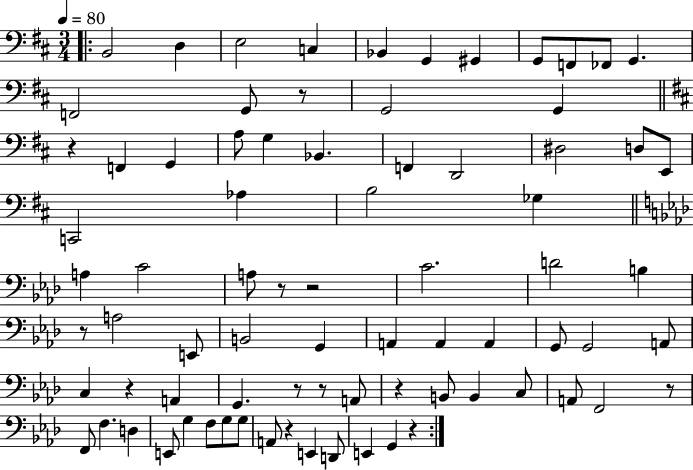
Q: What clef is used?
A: bass